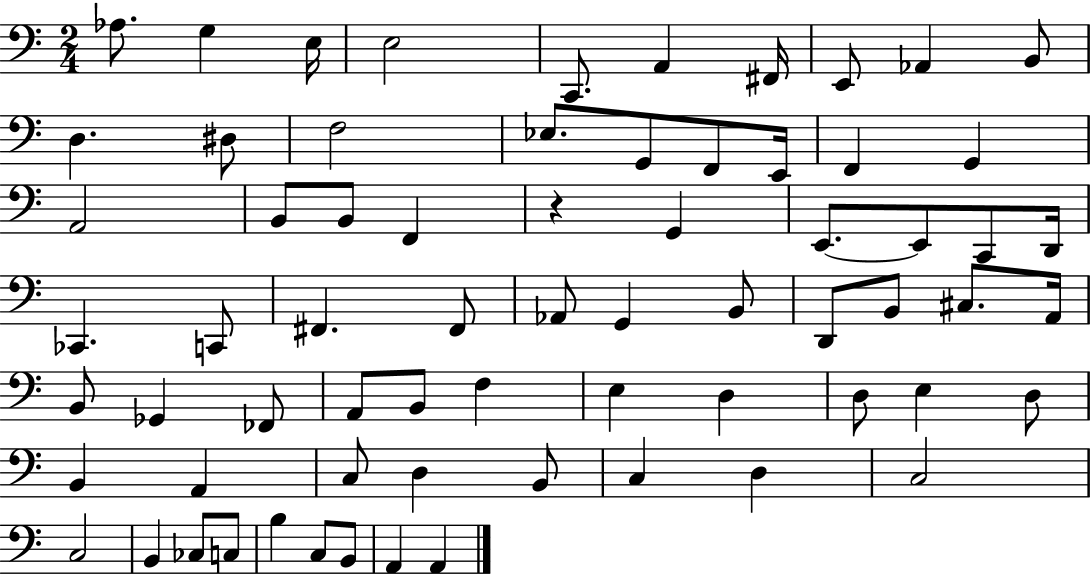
{
  \clef bass
  \numericTimeSignature
  \time 2/4
  \key c \major
  aes8. g4 e16 | e2 | c,8. a,4 fis,16 | e,8 aes,4 b,8 | \break d4. dis8 | f2 | ees8. g,8 f,8 e,16 | f,4 g,4 | \break a,2 | b,8 b,8 f,4 | r4 g,4 | e,8.~ e,8 c,8 d,16 | \break ces,4. c,8 | fis,4. fis,8 | aes,8 g,4 b,8 | d,8 b,8 cis8. a,16 | \break b,8 ges,4 fes,8 | a,8 b,8 f4 | e4 d4 | d8 e4 d8 | \break b,4 a,4 | c8 d4 b,8 | c4 d4 | c2 | \break c2 | b,4 ces8 c8 | b4 c8 b,8 | a,4 a,4 | \break \bar "|."
}